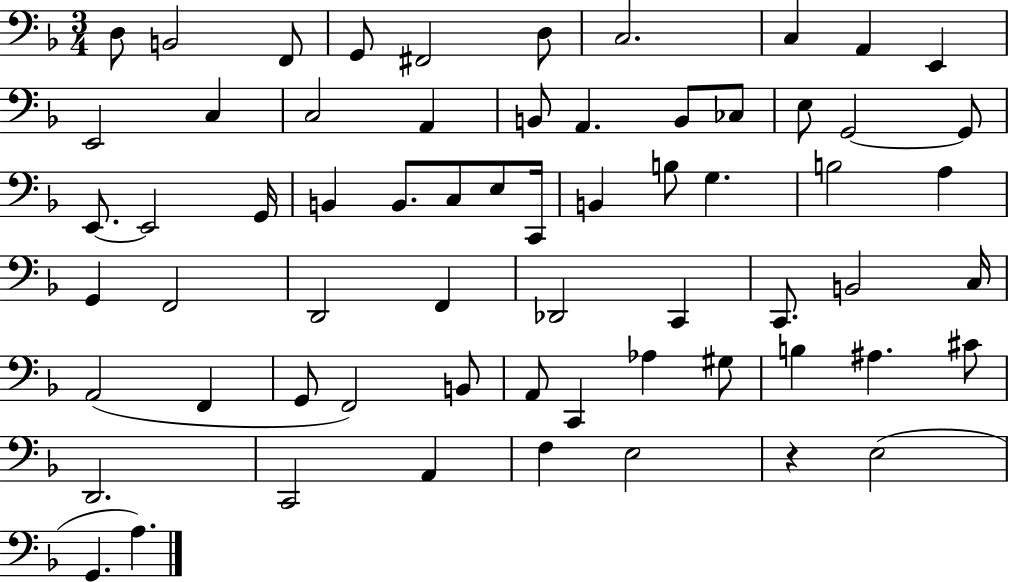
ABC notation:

X:1
T:
M:3/4
L:1/8
K:F clef=bass
D, =B,,4 F,, | G,, ^F,,4 D, | C,6 | C,2 A,,2 E,,2 |
E,,4 C,2 | C,4 A,,2 | =B,, A,,3 =B,, _C, | E, G,,4- G,, |
E,,3/2- E,,4 G,,/2 | =B,,2 =B,,3/2 C, E, C,,/2 | =B,,2 =B, G,3 | =B,4 A,2 |
G,,2 F,,4 | D,,4 F,,2 | _D,,4 C,,2 | C,,3/2 =B,,4 C,/2 |
(A,,4 F,,2 | G,, F,,4) =B,, | A,, C,,2 _A,2 ^G, | =B,2 ^A,3 ^C |
D,,6 | C,,4 A,,2 | F,2 E,4 | z2 (E,4 |
G,,3 A,3) |]